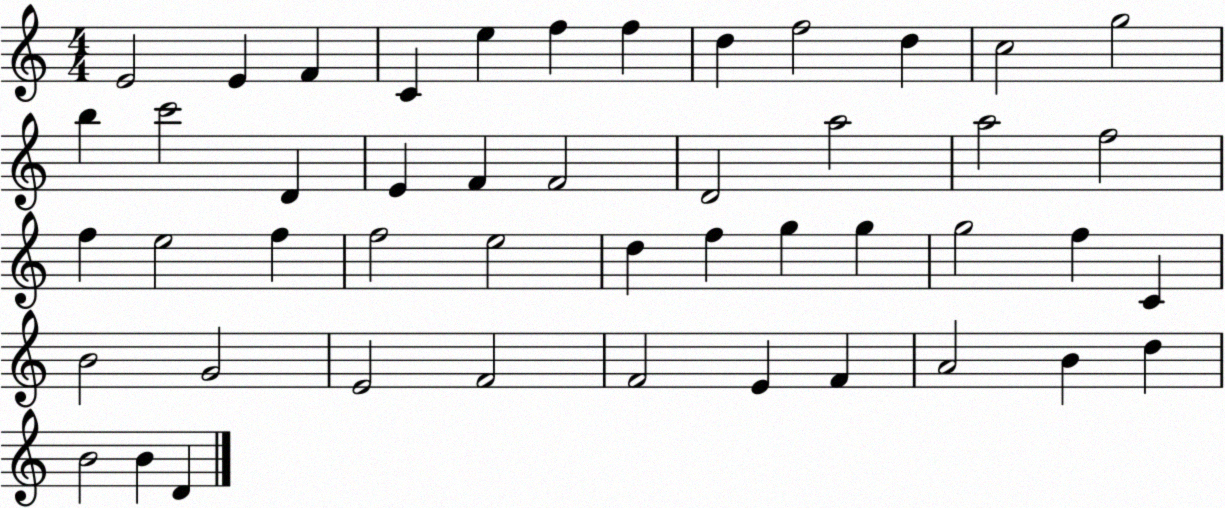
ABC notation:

X:1
T:
M:4/4
L:1/8
K:C
E4 E2 F2 | C2 e2 f2 f2 | d2 f4 d2 | c4 g4 |
b2 c'4 D2 | E2 F2 F4 | D4 a4 | a4 f4 |
f2 e4 f2 | f4 e4 | d2 f2 g2 g2 | g4 f2 C2 |
B4 G4 | E4 F4 | F4 E2 F2 | A4 B2 d2 |
B4 B2 D2 |]